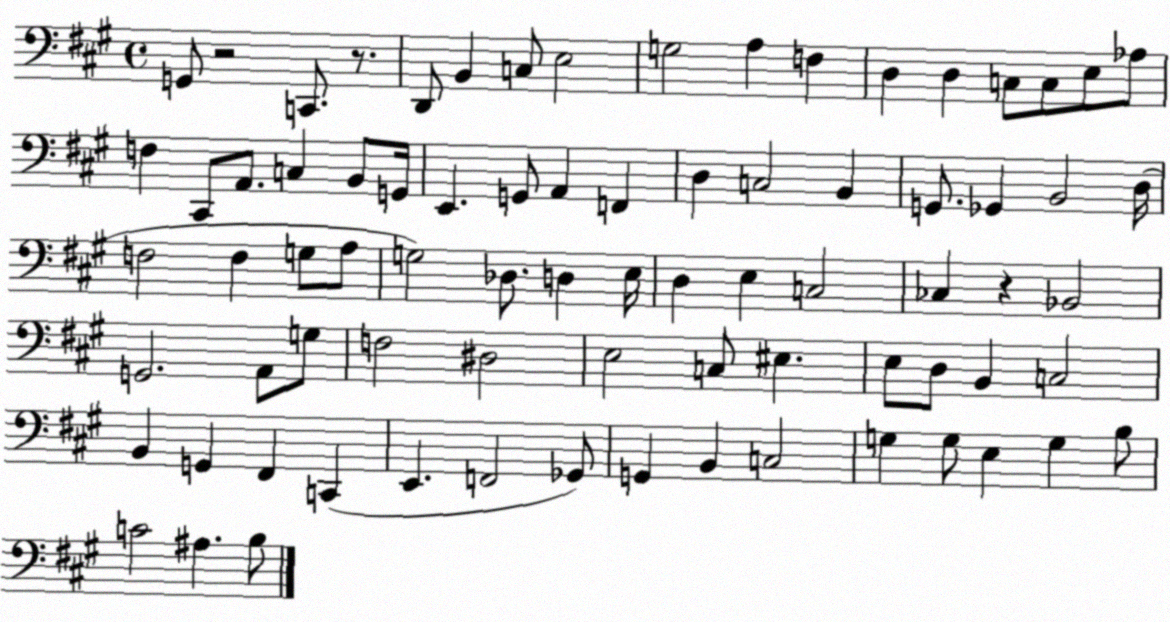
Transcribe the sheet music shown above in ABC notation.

X:1
T:
M:C
L:1/8
K:A clef=bass
=G,, z4 =C,,3/2 z3/2 | D,, B,,2 =C, E,4 | =G,4 A,2 =F,2 | D,2 D,2 =C, =C, E, _A, |
=F,2 C,, A,,3/2 =C,2 B,, =G,,/2 | E,,3 =G,, A,,2 =F,,2 | D,2 =C,4 B,,2 | =G,,3/2 _G,,2 B,,4 (D,/2 |
=F,4 =F,2 =G, A, | =G,4) _D,3/2 =D,2 E,/2 | D,2 E,2 =C,4 | _C,2 z2 _B,,4 |
=G,,6 A,, =G, | =F,4 ^D,4 | E,4 =C, ^E,3 | E, D, B,,2 =C,4 |
B,,2 =G,,2 F,,2 (=C,,2 | E,,3 =F,,4 _G,,) | =G,,2 B,,2 =C,4 | =G,2 =G, E,2 =G,2 B, |
=C4 ^A,3 B, |]